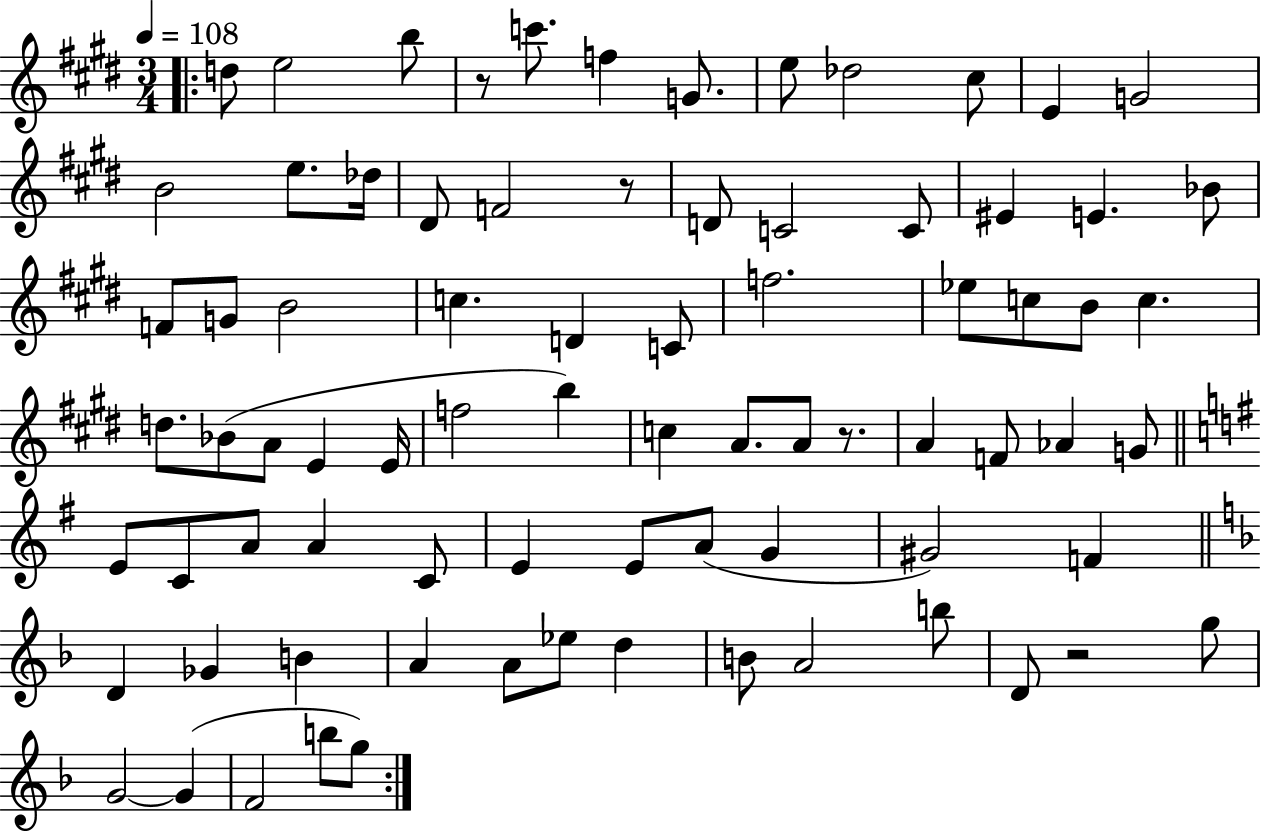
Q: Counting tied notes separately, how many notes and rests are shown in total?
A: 79